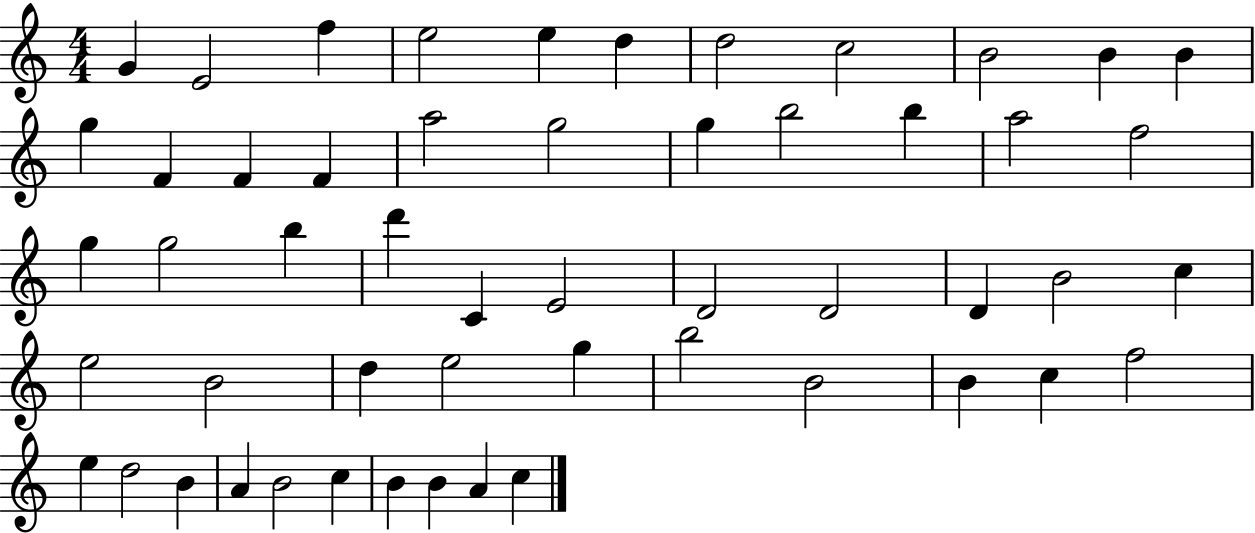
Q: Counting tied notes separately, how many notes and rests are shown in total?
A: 53